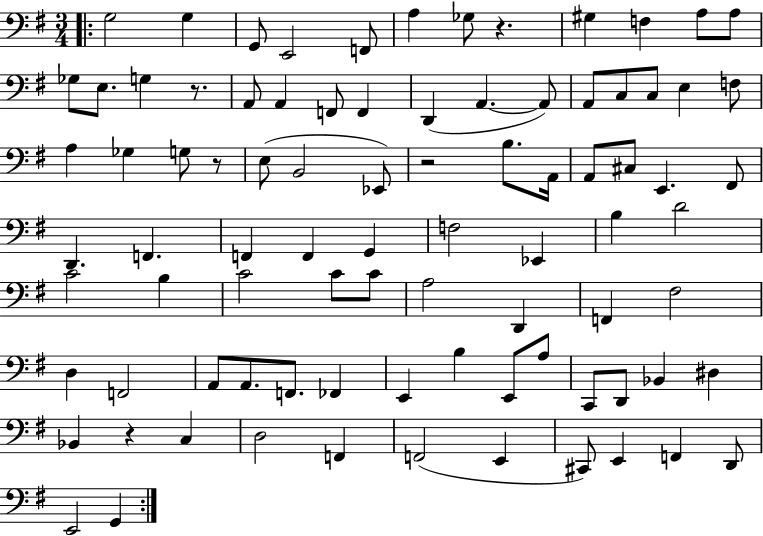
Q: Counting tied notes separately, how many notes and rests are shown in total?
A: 87